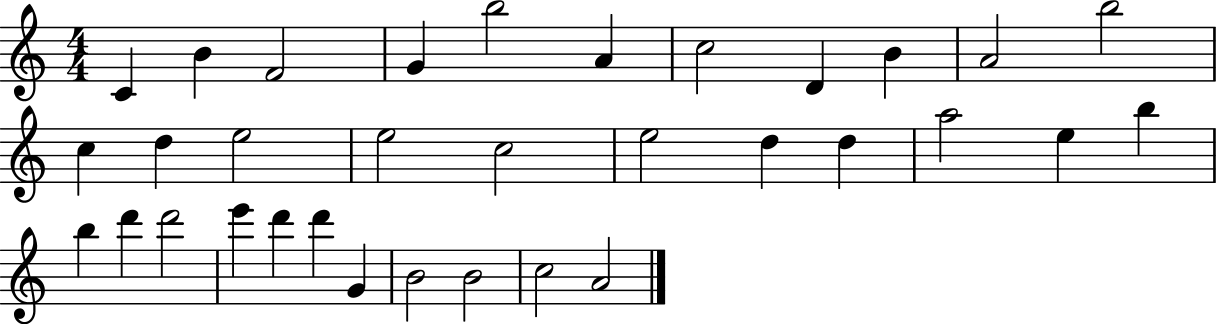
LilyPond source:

{
  \clef treble
  \numericTimeSignature
  \time 4/4
  \key c \major
  c'4 b'4 f'2 | g'4 b''2 a'4 | c''2 d'4 b'4 | a'2 b''2 | \break c''4 d''4 e''2 | e''2 c''2 | e''2 d''4 d''4 | a''2 e''4 b''4 | \break b''4 d'''4 d'''2 | e'''4 d'''4 d'''4 g'4 | b'2 b'2 | c''2 a'2 | \break \bar "|."
}